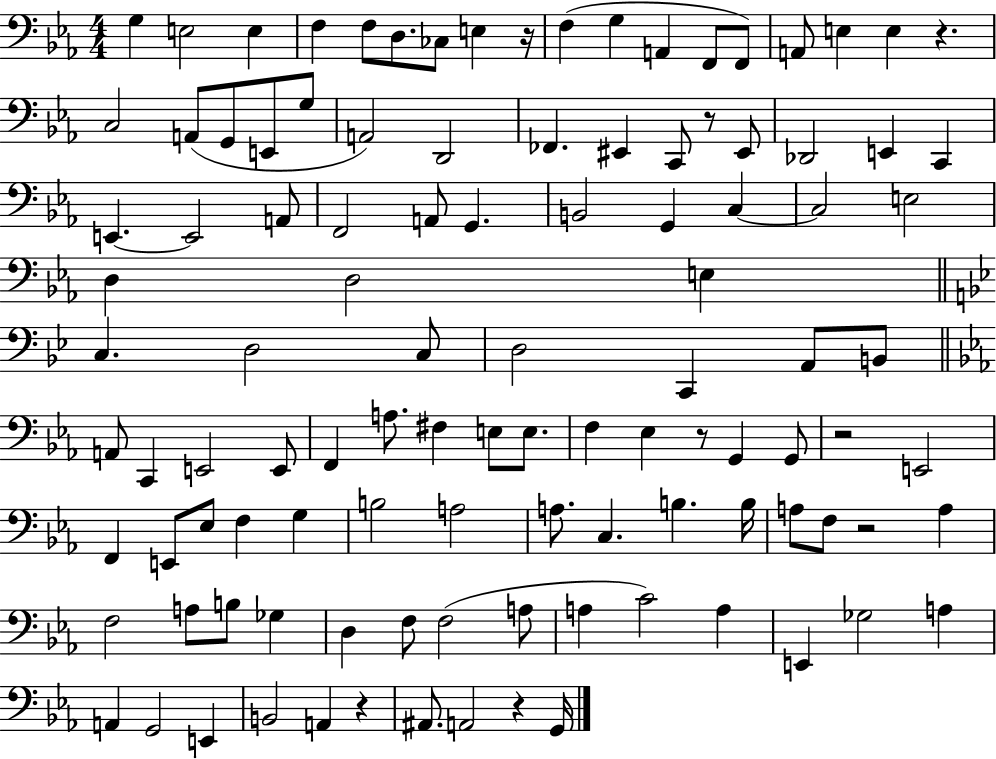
{
  \clef bass
  \numericTimeSignature
  \time 4/4
  \key ees \major
  g4 e2 e4 | f4 f8 d8. ces8 e4 r16 | f4( g4 a,4 f,8 f,8) | a,8 e4 e4 r4. | \break c2 a,8( g,8 e,8 g8 | a,2) d,2 | fes,4. eis,4 c,8 r8 eis,8 | des,2 e,4 c,4 | \break e,4.~ e,2 a,8 | f,2 a,8 g,4. | b,2 g,4 c4~ | c2 e2 | \break d4 d2 e4 | \bar "||" \break \key bes \major c4. d2 c8 | d2 c,4 a,8 b,8 | \bar "||" \break \key c \minor a,8 c,4 e,2 e,8 | f,4 a8. fis4 e8 e8. | f4 ees4 r8 g,4 g,8 | r2 e,2 | \break f,4 e,8 ees8 f4 g4 | b2 a2 | a8. c4. b4. b16 | a8 f8 r2 a4 | \break f2 a8 b8 ges4 | d4 f8 f2( a8 | a4 c'2) a4 | e,4 ges2 a4 | \break a,4 g,2 e,4 | b,2 a,4 r4 | ais,8. a,2 r4 g,16 | \bar "|."
}